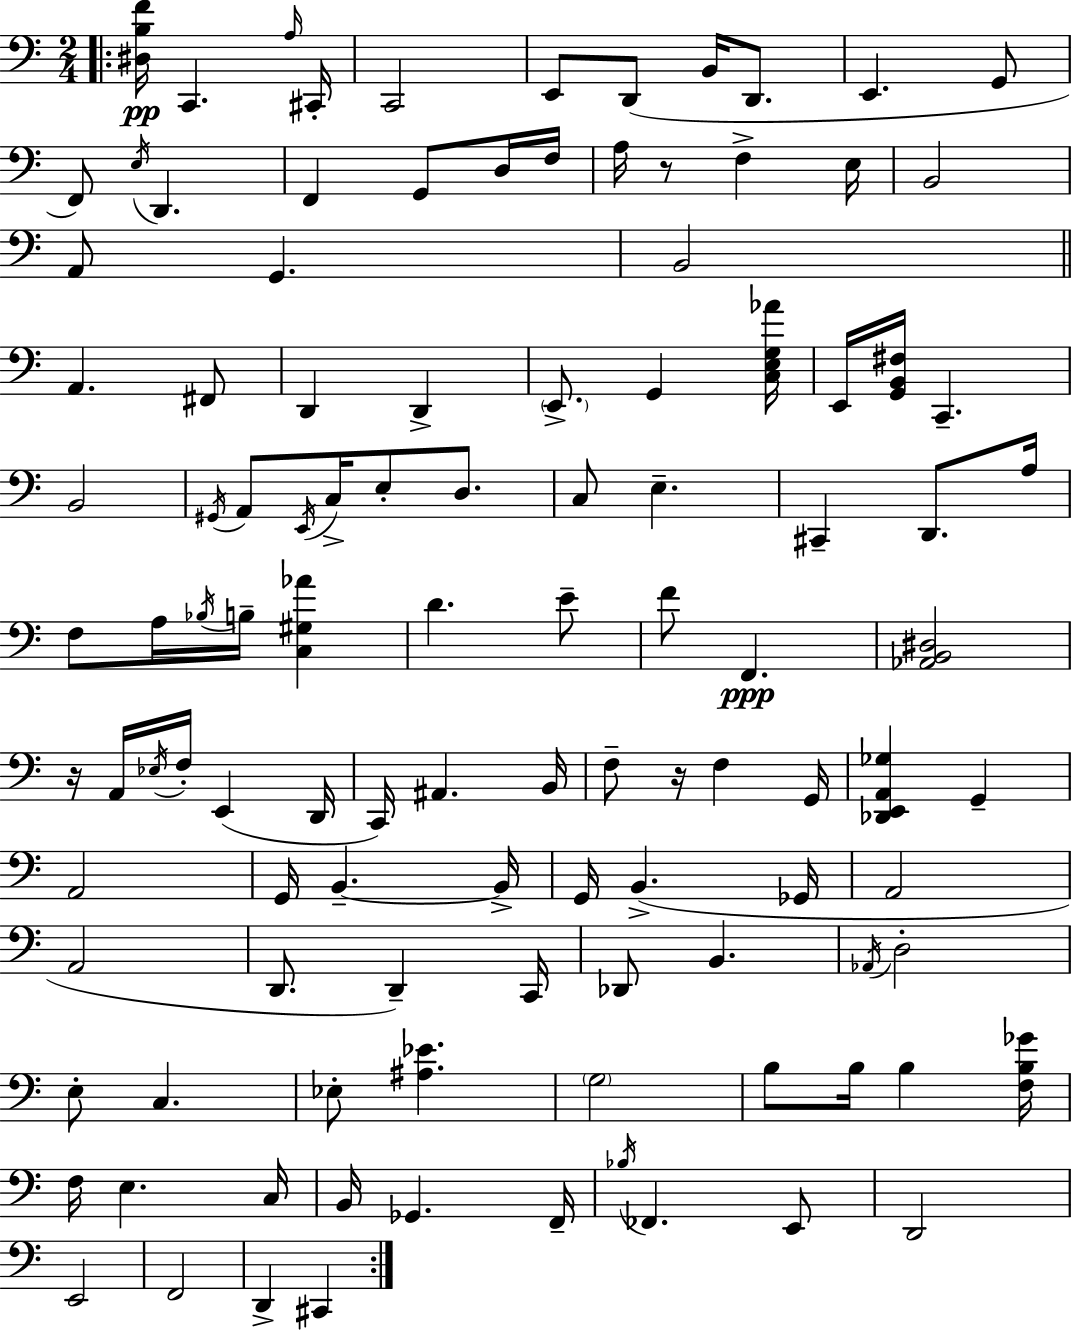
{
  \clef bass
  \numericTimeSignature
  \time 2/4
  \key a \minor
  \repeat volta 2 { \bar ".|:" <dis b f'>16\pp c,4. \grace { a16 } cis,16-. | c,2 | e,8 d,8( b,16 d,8. | e,4. g,8 | \break f,8) \acciaccatura { e16 } d,4. | f,4 g,8 d16 f16 | a16 r8 f4-> e16 | b,2 | \break a,8 g,4. | b,2 | \bar "||" \break \key a \minor a,4. fis,8 | d,4 d,4-> | \parenthesize e,8.-> g,4 <c e g aes'>16 | e,16 <g, b, fis>16 c,4.-- | \break b,2 | \acciaccatura { gis,16 } a,8 \acciaccatura { e,16 } c16-> e8-. d8. | c8 e4.-- | cis,4-- d,8. a16 | \break f8 a16 \acciaccatura { bes16 } b16-- <c gis aes'>4 | d'4. e'8-- | f'8 f,4.\ppp | <aes, b, dis>2 | \break r16 a,16 \acciaccatura { ees16 } f16-. e,4( d,16 | c,16) ais,4. b,16 | f8-- r16 f4 g,16 | <des, e, a, ges>4 g,4-- | \break a,2 | g,16 b,4.--~ b,16-> | g,16 b,4.->( ges,16 | a,2 | \break a,2 | d,8. d,4--) c,16 | des,8 b,4. | \acciaccatura { aes,16 } d2-. | \break e8-. c4. | ees8-. <ais ees'>4. | \parenthesize g2 | b8 b16 b4 <f b ges'>16 | \break f16 e4. c16 | b,16 ges,4. f,16-- | \acciaccatura { bes16 } fes,4. e,8 | d,2 | \break e,2 | f,2 | d,4-> cis,4 | }
}